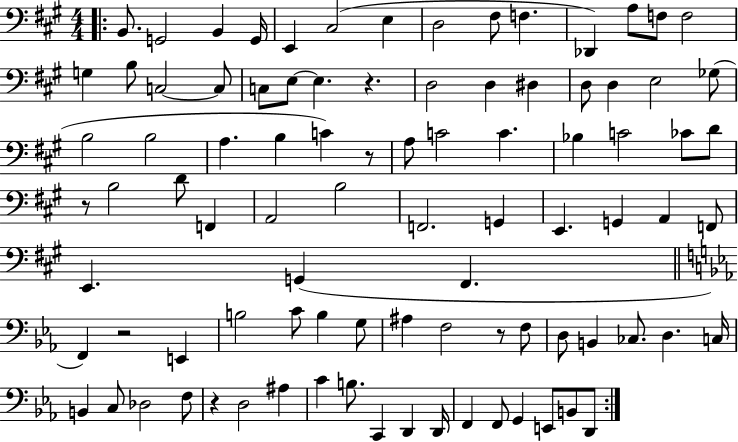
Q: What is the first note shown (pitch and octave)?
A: B2